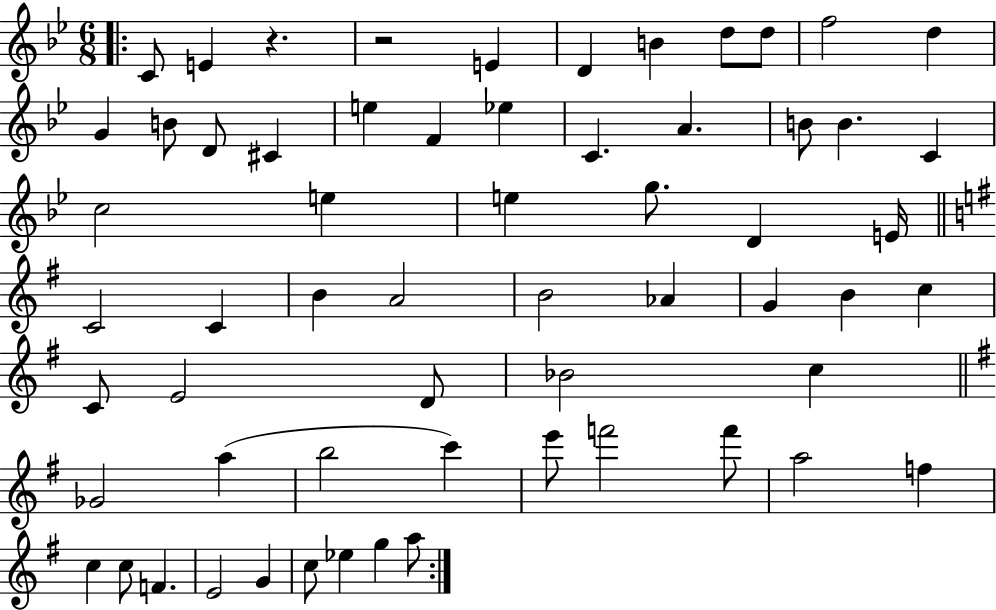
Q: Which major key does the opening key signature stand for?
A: Bb major